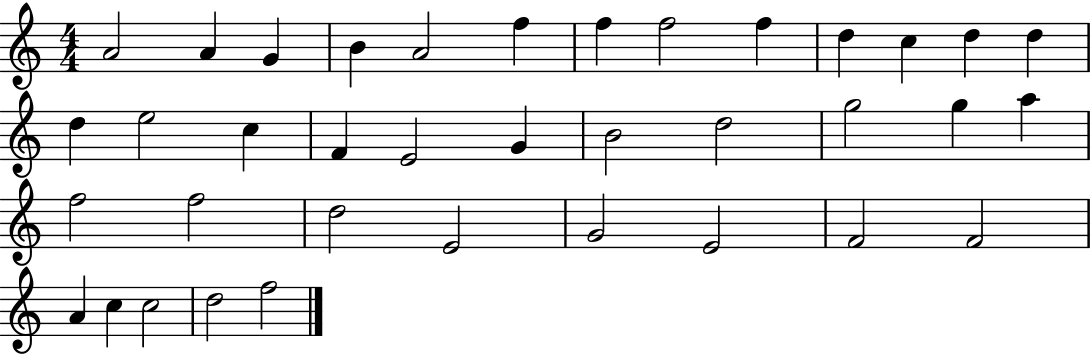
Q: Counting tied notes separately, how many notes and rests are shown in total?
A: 37